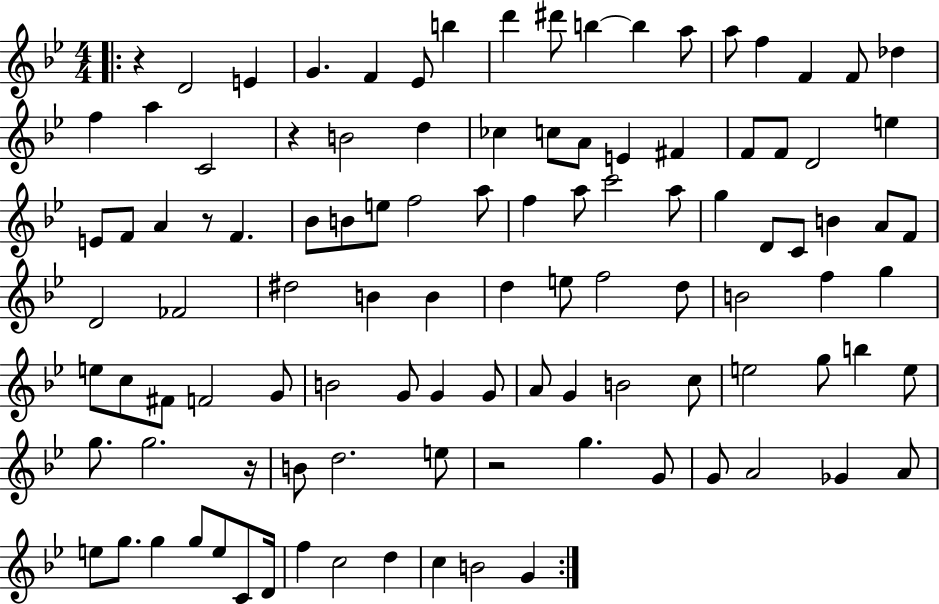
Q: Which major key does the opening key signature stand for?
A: Bb major